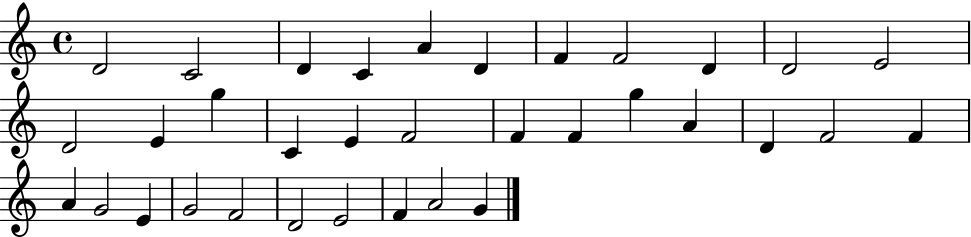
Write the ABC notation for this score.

X:1
T:
M:C
L:1/8
K:C
D4 C4 | D2 C2 A2 D2 | F2 F4 D2 | D4 E4 |
D4 E2 g2 | C2 E2 F4 | F2 F2 g2 A2 | D2 F4 F2 |
A2 G4 E2 | G4 F4 | D4 E4 | F2 A4 G2 |]